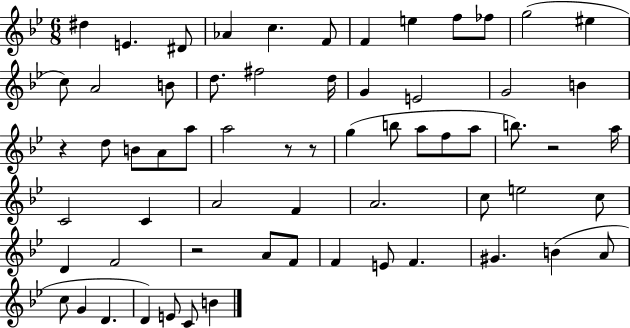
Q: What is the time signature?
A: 6/8